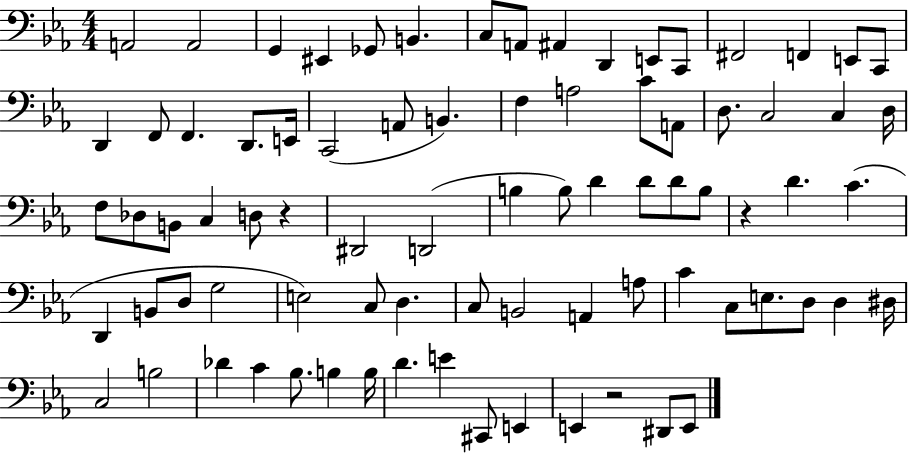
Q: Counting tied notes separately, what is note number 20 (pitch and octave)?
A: D2